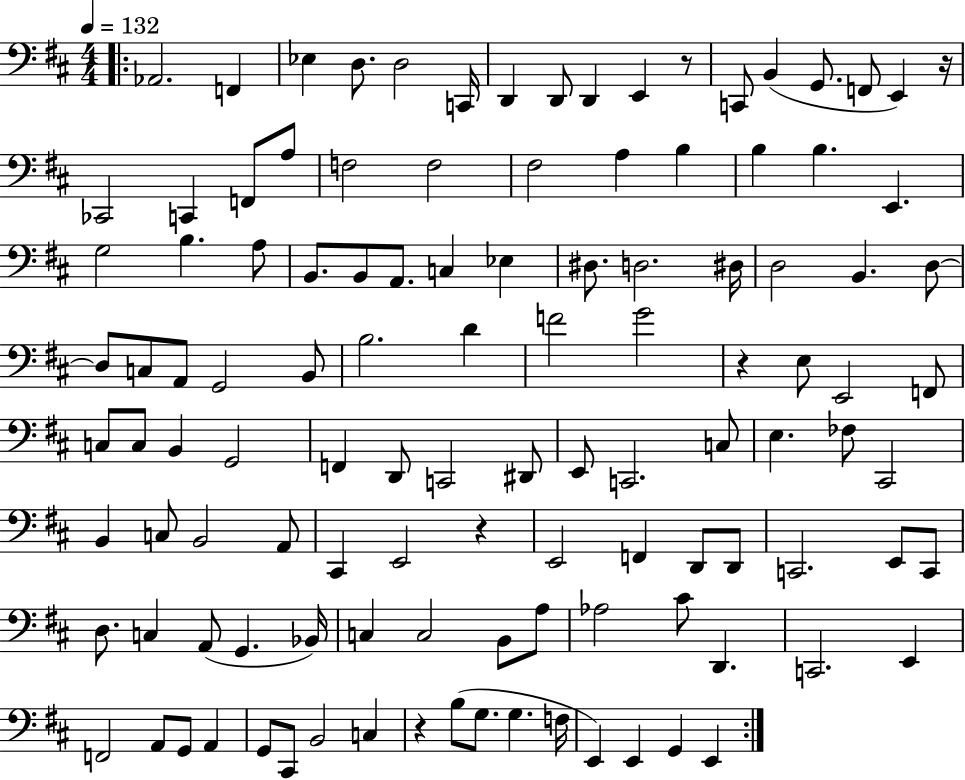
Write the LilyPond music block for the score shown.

{
  \clef bass
  \numericTimeSignature
  \time 4/4
  \key d \major
  \tempo 4 = 132
  \repeat volta 2 { \bar ".|:" aes,2. f,4 | ees4 d8. d2 c,16 | d,4 d,8 d,4 e,4 r8 | c,8 b,4( g,8. f,8 e,4) r16 | \break ces,2 c,4 f,8 a8 | f2 f2 | fis2 a4 b4 | b4 b4. e,4. | \break g2 b4. a8 | b,8. b,8 a,8. c4 ees4 | dis8. d2. dis16 | d2 b,4. d8~ | \break d8 c8 a,8 g,2 b,8 | b2. d'4 | f'2 g'2 | r4 e8 e,2 f,8 | \break c8 c8 b,4 g,2 | f,4 d,8 c,2 dis,8 | e,8 c,2. c8 | e4. fes8 cis,2 | \break b,4 c8 b,2 a,8 | cis,4 e,2 r4 | e,2 f,4 d,8 d,8 | c,2. e,8 c,8 | \break d8. c4 a,8( g,4. bes,16) | c4 c2 b,8 a8 | aes2 cis'8 d,4. | c,2. e,4 | \break f,2 a,8 g,8 a,4 | g,8 cis,8 b,2 c4 | r4 b8( g8. g4. f16 | e,4) e,4 g,4 e,4 | \break }
}